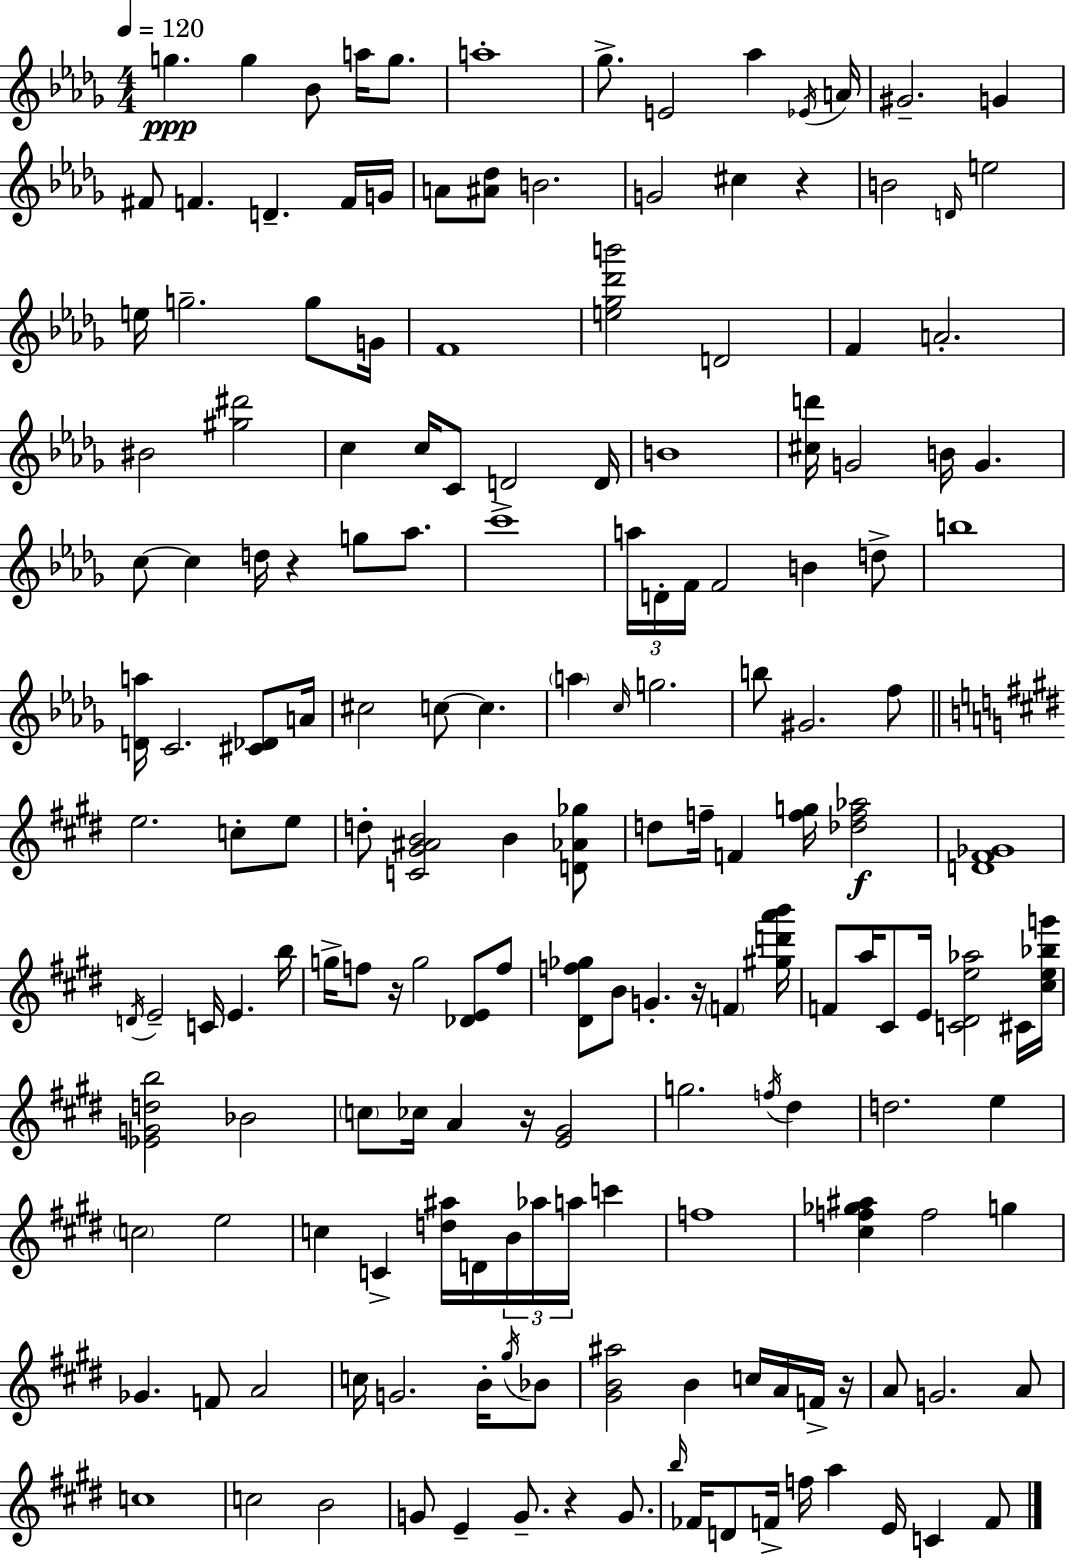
{
  \clef treble
  \numericTimeSignature
  \time 4/4
  \key bes \minor
  \tempo 4 = 120
  g''4.\ppp g''4 bes'8 a''16 g''8. | a''1-. | ges''8.-> e'2 aes''4 \acciaccatura { ees'16 } a'16 | gis'2.-- g'4 | \break fis'8 f'4. d'4.-- f'16 g'16 | a'8 <ais' des''>8 b'2. | g'2 cis''4 r4 | b'2 \grace { d'16 } e''2 | \break e''16 g''2.-- g''8 g'16 | f'1 | <e'' ges'' des''' b'''>2 d'2 | f'4 a'2.-. | \break bis'2 <gis'' dis'''>2 | c''4 c''16 c'8 d'2 d'16 | b'1 | <cis'' d'''>16 g'2 b'16 g'4. | \break c''8~ c''4 d''16 r4 g''8 aes''8. | c'''1-> | \tuplet 3/2 { a''16 d'16-. f'16 } f'2 b'4 d''8-> | b''1 | \break <d' a''>16 c'2. <cis' des'>8 a'16 | cis''2 c''8~ c''4. | \parenthesize a''4 \grace { c''16 } g''2. | b''8 gis'2. f''8 | \break \bar "||" \break \key e \major e''2. c''8-. e''8 | d''8-. <c' gis' ais' b'>2 b'4 <d' aes' ges''>8 | d''8 f''16-- f'4 <f'' g''>16 <des'' f'' aes''>2\f | <d' fis' ges'>1 | \break \acciaccatura { d'16 } e'2-- c'16 e'4. b''16 | g''16-> f''8 r16 g''2 <des' e'>8 f''8 | <dis' f'' ges''>8 b'8 g'4.-. r16 \parenthesize f'4 <gis'' d''' a''' b'''>16 | f'8 a''16 cis'8 e'16 <c' dis' e'' aes''>2 cis'16 <cis'' e'' bes'' g'''>16 | \break <ees' g' d'' b''>2 bes'2 | \parenthesize c''8 ces''16 a'4 r16 <e' gis'>2 | g''2. \acciaccatura { f''16 } dis''4 | d''2. e''4 | \break \parenthesize c''2 e''2 | c''4 c'4-> <d'' ais''>16 d'16 \tuplet 3/2 { b'16 aes''16 a''16 } c'''4 | f''1 | <cis'' f'' ges'' ais''>4 f''2 g''4 | \break ges'4. f'8 a'2 | c''16 g'2. b'16-. \acciaccatura { gis''16 } bes'8 | <gis' b' ais''>2 b'4 c''16 a'16 f'16-> r16 | a'8 g'2. a'8 | \break c''1 | c''2 b'2 | g'8 e'4-- g'8.-- r4 g'8. | \grace { b''16 } fes'16 d'8 f'16-> f''16 a''4 e'16 c'4 f'8 | \break \bar "|."
}